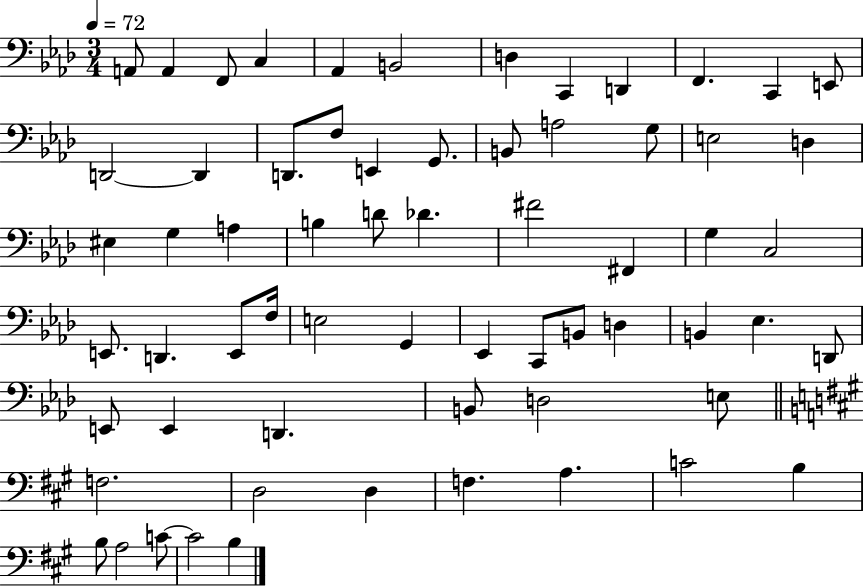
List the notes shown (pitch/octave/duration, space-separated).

A2/e A2/q F2/e C3/q Ab2/q B2/h D3/q C2/q D2/q F2/q. C2/q E2/e D2/h D2/q D2/e. F3/e E2/q G2/e. B2/e A3/h G3/e E3/h D3/q E#3/q G3/q A3/q B3/q D4/e Db4/q. F#4/h F#2/q G3/q C3/h E2/e. D2/q. E2/e F3/s E3/h G2/q Eb2/q C2/e B2/e D3/q B2/q Eb3/q. D2/e E2/e E2/q D2/q. B2/e D3/h E3/e F3/h. D3/h D3/q F3/q. A3/q. C4/h B3/q B3/e A3/h C4/e C4/h B3/q